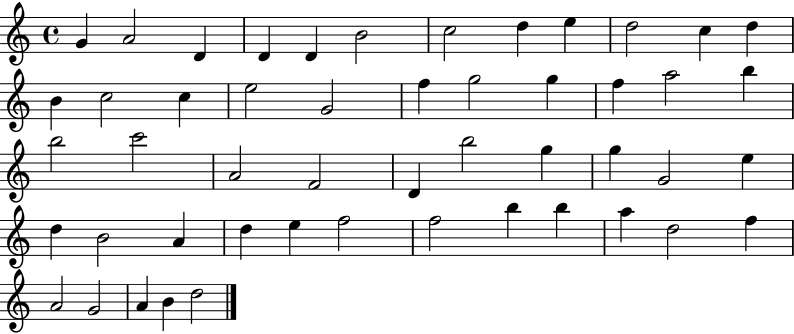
X:1
T:
M:C
L:1/8
K:C
G2 A4 D2 | D2 D2 B4 | c4 d2 e2 | d4 c2 d2 |
B2 c4 c2 | e4 G4 | f2 g4 g2 | f2 a4 b2 |
b4 c'4 | A4 F4 | D2 b4 g2 | g2 G4 e2 |
d2 B4 A2 | d2 e2 f4 | f4 b2 b2 | a2 d4 f2 |
A4 G4 | A2 B2 d4 |]